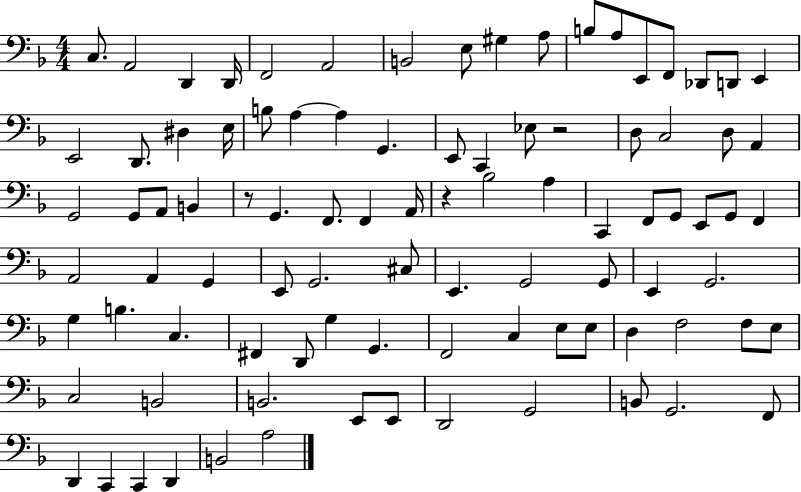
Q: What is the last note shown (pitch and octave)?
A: A3